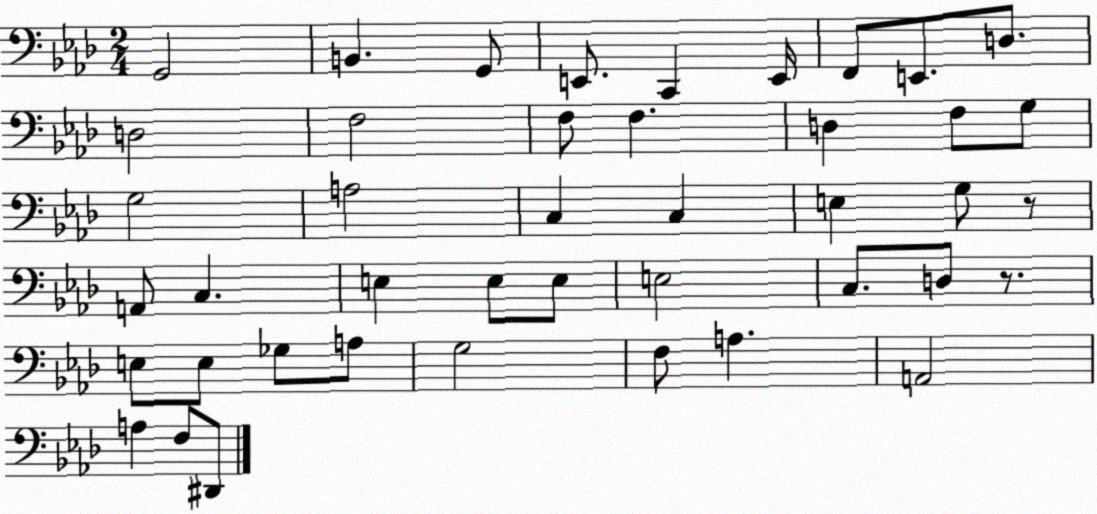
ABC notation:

X:1
T:
M:2/4
L:1/8
K:Ab clef=bass
G,,4 | =B,,3 G,, | =E,,3/2 C,,2 =E,,/2 | F,, =E,,3/2 =D,3/2 |
=D,4 | F,4 | F, F,3 | =D,2 F, G, |
G,4 | =A,4 | C,2 C,2 | =E,2 G, z |
=A,, C,3 | =E,2 =E, =E, | =E,4 | C,3/2 =D, z3/2 |
=E, =E, _G, =A, | G,4 | F, =A,3 | =A,,4 |
=A,2 F, ^D,, |]